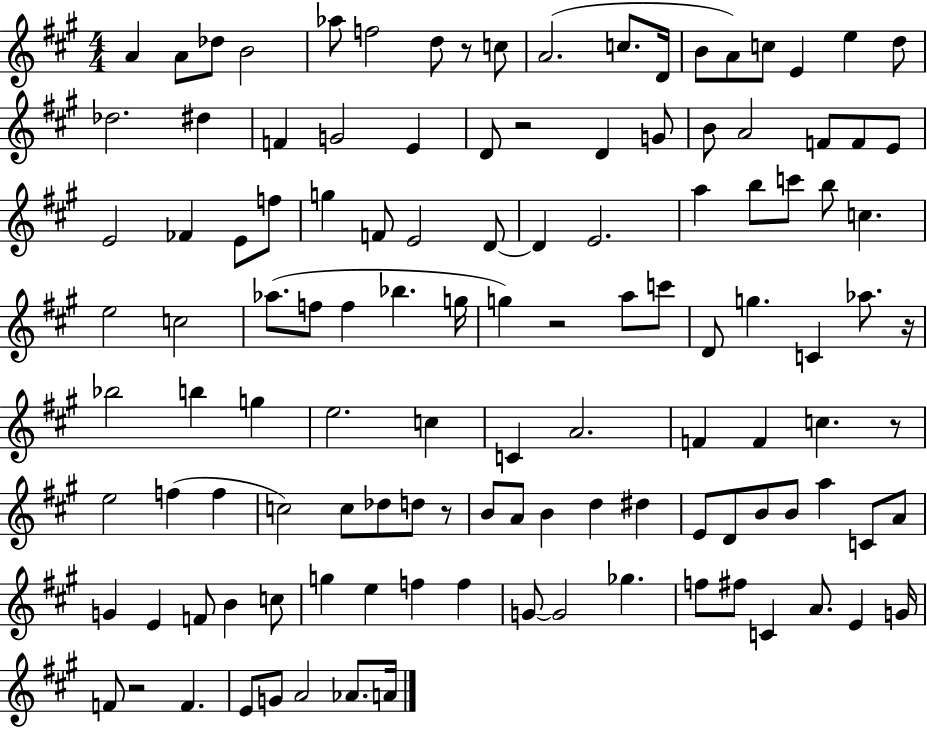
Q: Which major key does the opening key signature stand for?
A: A major